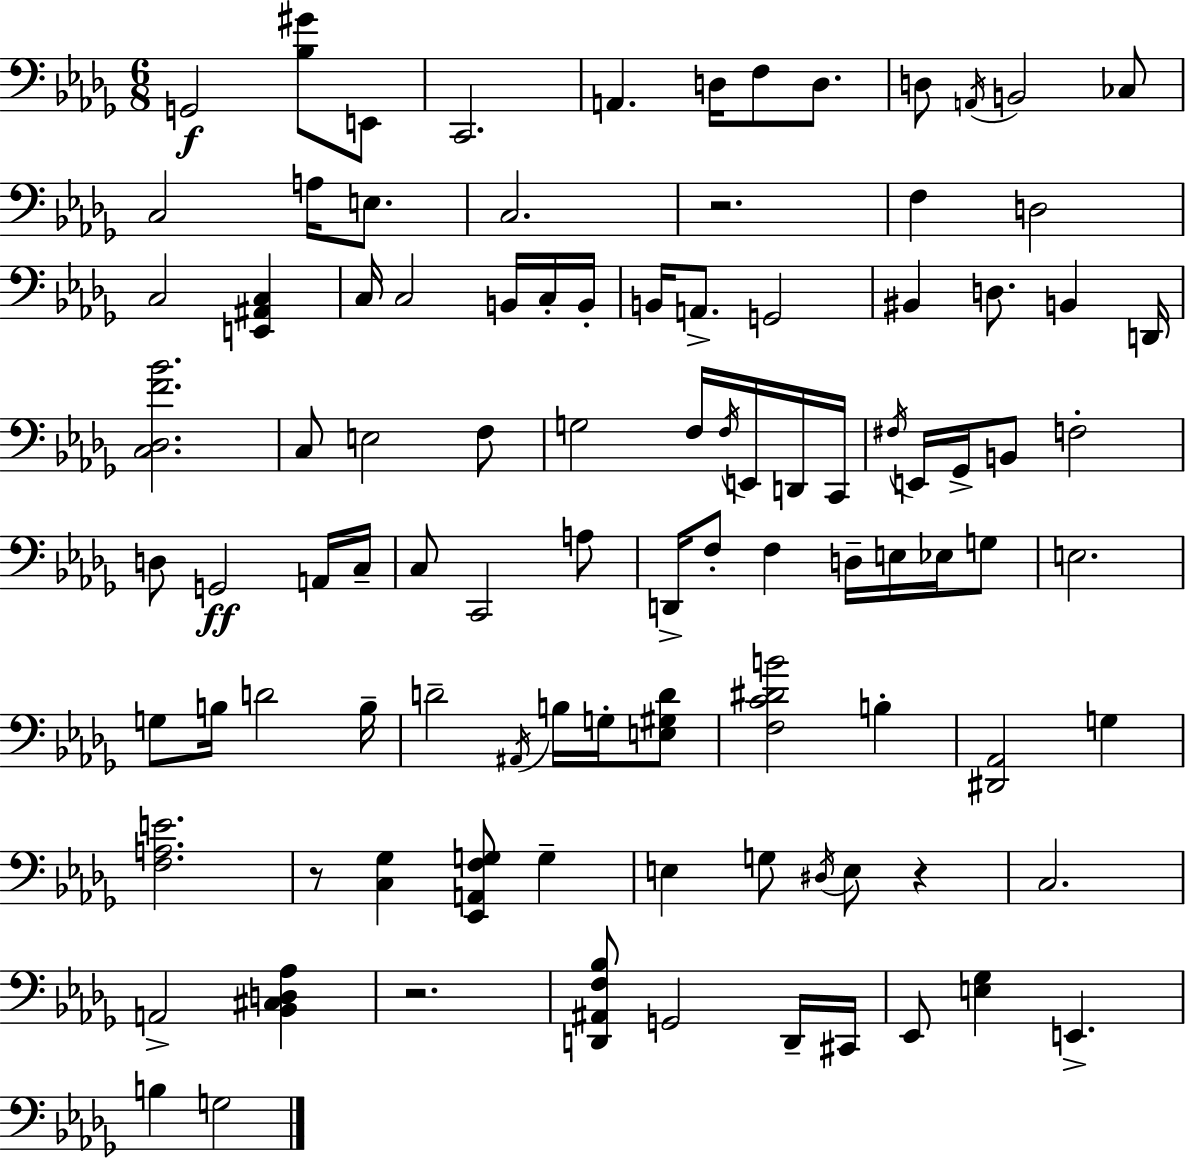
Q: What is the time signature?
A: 6/8